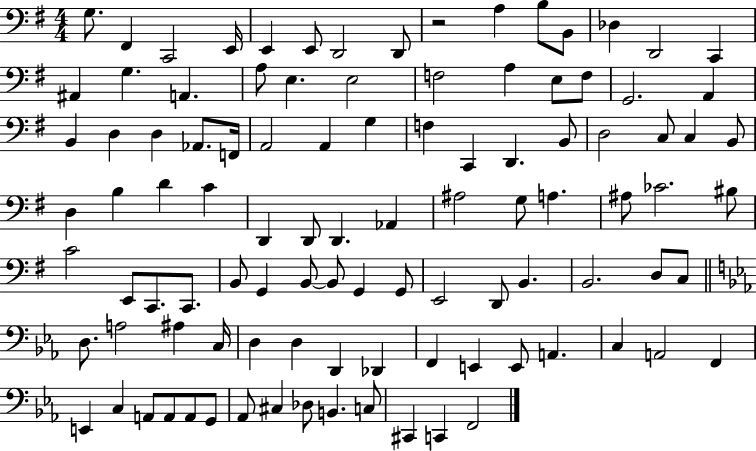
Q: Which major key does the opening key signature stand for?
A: G major